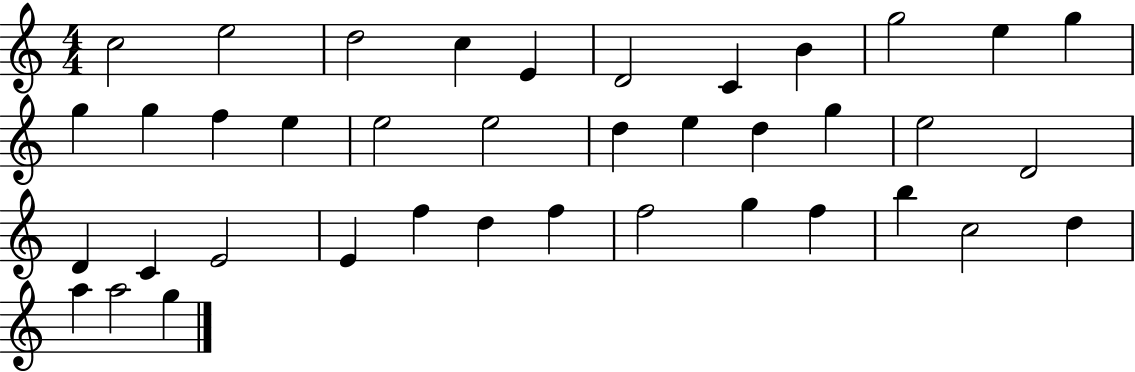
C5/h E5/h D5/h C5/q E4/q D4/h C4/q B4/q G5/h E5/q G5/q G5/q G5/q F5/q E5/q E5/h E5/h D5/q E5/q D5/q G5/q E5/h D4/h D4/q C4/q E4/h E4/q F5/q D5/q F5/q F5/h G5/q F5/q B5/q C5/h D5/q A5/q A5/h G5/q